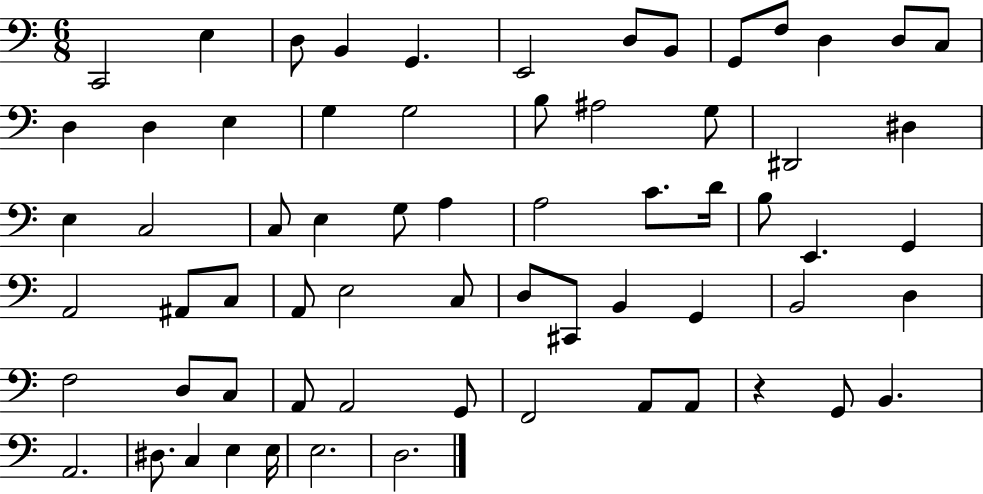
C2/h E3/q D3/e B2/q G2/q. E2/h D3/e B2/e G2/e F3/e D3/q D3/e C3/e D3/q D3/q E3/q G3/q G3/h B3/e A#3/h G3/e D#2/h D#3/q E3/q C3/h C3/e E3/q G3/e A3/q A3/h C4/e. D4/s B3/e E2/q. G2/q A2/h A#2/e C3/e A2/e E3/h C3/e D3/e C#2/e B2/q G2/q B2/h D3/q F3/h D3/e C3/e A2/e A2/h G2/e F2/h A2/e A2/e R/q G2/e B2/q. A2/h. D#3/e. C3/q E3/q E3/s E3/h. D3/h.